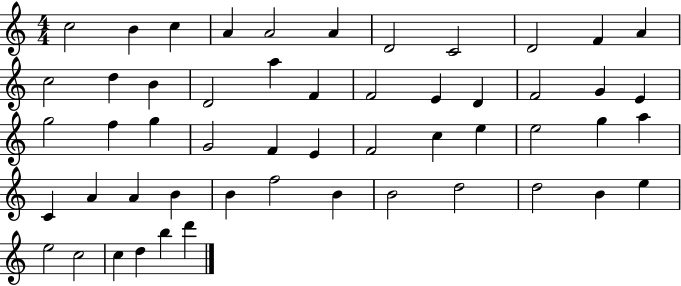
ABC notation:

X:1
T:
M:4/4
L:1/8
K:C
c4 B2 c2 | A2 A4 A2 | D4 C4 | D4 F2 A2 |
c4 d2 B2 | D4 a2 F2 | F4 E2 D2 | F4 G2 E2 |
g4 f2 g2 | G4 F2 E2 | F4 c2 e2 | e4 g2 a2 |
C2 A2 A2 B2 | B2 f4 B2 | B4 d4 | d4 B2 e2 |
e4 c4 | c2 d2 b2 d'2 |]